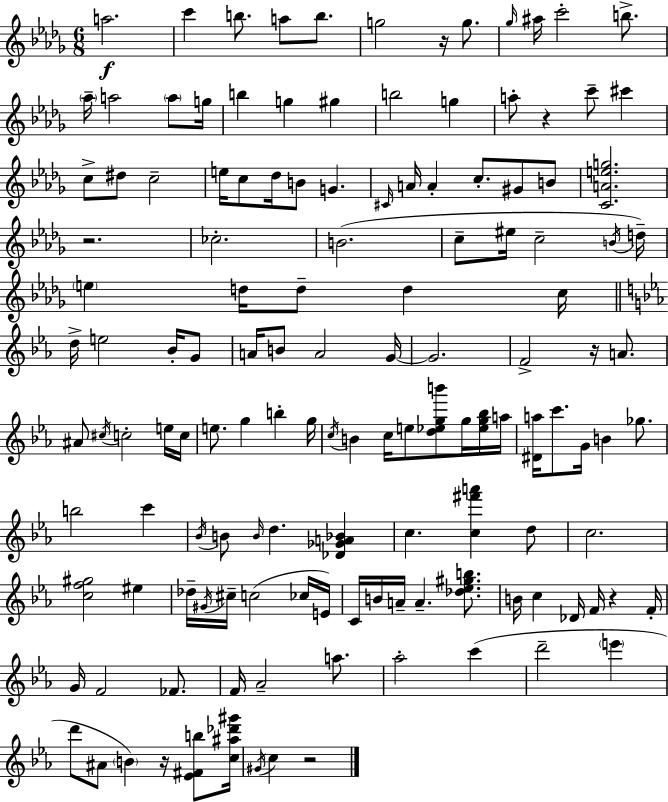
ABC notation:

X:1
T:
M:6/8
L:1/8
K:Bbm
!f!=a6 | c'2 =b3/2 =a =b3/2 | =g4 z/2 =g3/2 | {g/2} ^a/2 .c'4 !accent!=b3/2 |
!tenuto!a/2 =a4 =a =g/2 | =b2 =g2 ^g2 | =b4 =g2 | .=a z2 !tenuto!c' ^c'2 |
!accent!c ^d !tenuto!c4 | =e/2 c d/2 =B =G3 | {^C/2} =A/2 .=A2 .=c3/2 ^G =B | [C=A=e=g]6 |
z6 | ._c6 | (=B6 | !tenuto!c ^e/2 !tenuto!c4 {/=B/2} !tenuto!=d/2) |
=e2 =d/2 !tenuto!=d =d2 c/2 ||
K:Eb
!accent!d/2 =e4 .B/2 G | =A/2 =B =A4 G/2- | G6 | !accent!F4 z/2 =A3/2 |
^A {/^c/2} .=c4 =e/2 =c/2 | =e3/2 g2 .=b2 g/2 | {/c/2} =B2 c/2 =e [d_eg=b'] g/2 [_eg_b]/2 =a/2 | [^D=a]/2 c'3/2 G/2 =B2 _g3/2 |
=b4 c'2 | {/B/2} =B {=B/2} d3 [_D_G=A_B]2 | c3 [c^f'=a']2 d | c6 |
[cf^g]4 ^e2 | !tenuto!_d/2 {/^G/2} !tenuto!^c/2 (=c4 _c/2 =E/2) | C/2 =B/2 !tenuto!=A/2 !tenuto!=A3 [_de^g=b]3/2 | =B/2 c2 _D/2 F/2 z2 .F/2 |
G/2 F4 _F3/2 | F/2 !tenuto!A4 =a3/2 | .a4 (c'2 | !tenuto!d'4 =e'2 |
d' ^A =B2) z/2 [E^F=b] [c^a_d'^g']/2 | {/^G/2} c2 z4 |]